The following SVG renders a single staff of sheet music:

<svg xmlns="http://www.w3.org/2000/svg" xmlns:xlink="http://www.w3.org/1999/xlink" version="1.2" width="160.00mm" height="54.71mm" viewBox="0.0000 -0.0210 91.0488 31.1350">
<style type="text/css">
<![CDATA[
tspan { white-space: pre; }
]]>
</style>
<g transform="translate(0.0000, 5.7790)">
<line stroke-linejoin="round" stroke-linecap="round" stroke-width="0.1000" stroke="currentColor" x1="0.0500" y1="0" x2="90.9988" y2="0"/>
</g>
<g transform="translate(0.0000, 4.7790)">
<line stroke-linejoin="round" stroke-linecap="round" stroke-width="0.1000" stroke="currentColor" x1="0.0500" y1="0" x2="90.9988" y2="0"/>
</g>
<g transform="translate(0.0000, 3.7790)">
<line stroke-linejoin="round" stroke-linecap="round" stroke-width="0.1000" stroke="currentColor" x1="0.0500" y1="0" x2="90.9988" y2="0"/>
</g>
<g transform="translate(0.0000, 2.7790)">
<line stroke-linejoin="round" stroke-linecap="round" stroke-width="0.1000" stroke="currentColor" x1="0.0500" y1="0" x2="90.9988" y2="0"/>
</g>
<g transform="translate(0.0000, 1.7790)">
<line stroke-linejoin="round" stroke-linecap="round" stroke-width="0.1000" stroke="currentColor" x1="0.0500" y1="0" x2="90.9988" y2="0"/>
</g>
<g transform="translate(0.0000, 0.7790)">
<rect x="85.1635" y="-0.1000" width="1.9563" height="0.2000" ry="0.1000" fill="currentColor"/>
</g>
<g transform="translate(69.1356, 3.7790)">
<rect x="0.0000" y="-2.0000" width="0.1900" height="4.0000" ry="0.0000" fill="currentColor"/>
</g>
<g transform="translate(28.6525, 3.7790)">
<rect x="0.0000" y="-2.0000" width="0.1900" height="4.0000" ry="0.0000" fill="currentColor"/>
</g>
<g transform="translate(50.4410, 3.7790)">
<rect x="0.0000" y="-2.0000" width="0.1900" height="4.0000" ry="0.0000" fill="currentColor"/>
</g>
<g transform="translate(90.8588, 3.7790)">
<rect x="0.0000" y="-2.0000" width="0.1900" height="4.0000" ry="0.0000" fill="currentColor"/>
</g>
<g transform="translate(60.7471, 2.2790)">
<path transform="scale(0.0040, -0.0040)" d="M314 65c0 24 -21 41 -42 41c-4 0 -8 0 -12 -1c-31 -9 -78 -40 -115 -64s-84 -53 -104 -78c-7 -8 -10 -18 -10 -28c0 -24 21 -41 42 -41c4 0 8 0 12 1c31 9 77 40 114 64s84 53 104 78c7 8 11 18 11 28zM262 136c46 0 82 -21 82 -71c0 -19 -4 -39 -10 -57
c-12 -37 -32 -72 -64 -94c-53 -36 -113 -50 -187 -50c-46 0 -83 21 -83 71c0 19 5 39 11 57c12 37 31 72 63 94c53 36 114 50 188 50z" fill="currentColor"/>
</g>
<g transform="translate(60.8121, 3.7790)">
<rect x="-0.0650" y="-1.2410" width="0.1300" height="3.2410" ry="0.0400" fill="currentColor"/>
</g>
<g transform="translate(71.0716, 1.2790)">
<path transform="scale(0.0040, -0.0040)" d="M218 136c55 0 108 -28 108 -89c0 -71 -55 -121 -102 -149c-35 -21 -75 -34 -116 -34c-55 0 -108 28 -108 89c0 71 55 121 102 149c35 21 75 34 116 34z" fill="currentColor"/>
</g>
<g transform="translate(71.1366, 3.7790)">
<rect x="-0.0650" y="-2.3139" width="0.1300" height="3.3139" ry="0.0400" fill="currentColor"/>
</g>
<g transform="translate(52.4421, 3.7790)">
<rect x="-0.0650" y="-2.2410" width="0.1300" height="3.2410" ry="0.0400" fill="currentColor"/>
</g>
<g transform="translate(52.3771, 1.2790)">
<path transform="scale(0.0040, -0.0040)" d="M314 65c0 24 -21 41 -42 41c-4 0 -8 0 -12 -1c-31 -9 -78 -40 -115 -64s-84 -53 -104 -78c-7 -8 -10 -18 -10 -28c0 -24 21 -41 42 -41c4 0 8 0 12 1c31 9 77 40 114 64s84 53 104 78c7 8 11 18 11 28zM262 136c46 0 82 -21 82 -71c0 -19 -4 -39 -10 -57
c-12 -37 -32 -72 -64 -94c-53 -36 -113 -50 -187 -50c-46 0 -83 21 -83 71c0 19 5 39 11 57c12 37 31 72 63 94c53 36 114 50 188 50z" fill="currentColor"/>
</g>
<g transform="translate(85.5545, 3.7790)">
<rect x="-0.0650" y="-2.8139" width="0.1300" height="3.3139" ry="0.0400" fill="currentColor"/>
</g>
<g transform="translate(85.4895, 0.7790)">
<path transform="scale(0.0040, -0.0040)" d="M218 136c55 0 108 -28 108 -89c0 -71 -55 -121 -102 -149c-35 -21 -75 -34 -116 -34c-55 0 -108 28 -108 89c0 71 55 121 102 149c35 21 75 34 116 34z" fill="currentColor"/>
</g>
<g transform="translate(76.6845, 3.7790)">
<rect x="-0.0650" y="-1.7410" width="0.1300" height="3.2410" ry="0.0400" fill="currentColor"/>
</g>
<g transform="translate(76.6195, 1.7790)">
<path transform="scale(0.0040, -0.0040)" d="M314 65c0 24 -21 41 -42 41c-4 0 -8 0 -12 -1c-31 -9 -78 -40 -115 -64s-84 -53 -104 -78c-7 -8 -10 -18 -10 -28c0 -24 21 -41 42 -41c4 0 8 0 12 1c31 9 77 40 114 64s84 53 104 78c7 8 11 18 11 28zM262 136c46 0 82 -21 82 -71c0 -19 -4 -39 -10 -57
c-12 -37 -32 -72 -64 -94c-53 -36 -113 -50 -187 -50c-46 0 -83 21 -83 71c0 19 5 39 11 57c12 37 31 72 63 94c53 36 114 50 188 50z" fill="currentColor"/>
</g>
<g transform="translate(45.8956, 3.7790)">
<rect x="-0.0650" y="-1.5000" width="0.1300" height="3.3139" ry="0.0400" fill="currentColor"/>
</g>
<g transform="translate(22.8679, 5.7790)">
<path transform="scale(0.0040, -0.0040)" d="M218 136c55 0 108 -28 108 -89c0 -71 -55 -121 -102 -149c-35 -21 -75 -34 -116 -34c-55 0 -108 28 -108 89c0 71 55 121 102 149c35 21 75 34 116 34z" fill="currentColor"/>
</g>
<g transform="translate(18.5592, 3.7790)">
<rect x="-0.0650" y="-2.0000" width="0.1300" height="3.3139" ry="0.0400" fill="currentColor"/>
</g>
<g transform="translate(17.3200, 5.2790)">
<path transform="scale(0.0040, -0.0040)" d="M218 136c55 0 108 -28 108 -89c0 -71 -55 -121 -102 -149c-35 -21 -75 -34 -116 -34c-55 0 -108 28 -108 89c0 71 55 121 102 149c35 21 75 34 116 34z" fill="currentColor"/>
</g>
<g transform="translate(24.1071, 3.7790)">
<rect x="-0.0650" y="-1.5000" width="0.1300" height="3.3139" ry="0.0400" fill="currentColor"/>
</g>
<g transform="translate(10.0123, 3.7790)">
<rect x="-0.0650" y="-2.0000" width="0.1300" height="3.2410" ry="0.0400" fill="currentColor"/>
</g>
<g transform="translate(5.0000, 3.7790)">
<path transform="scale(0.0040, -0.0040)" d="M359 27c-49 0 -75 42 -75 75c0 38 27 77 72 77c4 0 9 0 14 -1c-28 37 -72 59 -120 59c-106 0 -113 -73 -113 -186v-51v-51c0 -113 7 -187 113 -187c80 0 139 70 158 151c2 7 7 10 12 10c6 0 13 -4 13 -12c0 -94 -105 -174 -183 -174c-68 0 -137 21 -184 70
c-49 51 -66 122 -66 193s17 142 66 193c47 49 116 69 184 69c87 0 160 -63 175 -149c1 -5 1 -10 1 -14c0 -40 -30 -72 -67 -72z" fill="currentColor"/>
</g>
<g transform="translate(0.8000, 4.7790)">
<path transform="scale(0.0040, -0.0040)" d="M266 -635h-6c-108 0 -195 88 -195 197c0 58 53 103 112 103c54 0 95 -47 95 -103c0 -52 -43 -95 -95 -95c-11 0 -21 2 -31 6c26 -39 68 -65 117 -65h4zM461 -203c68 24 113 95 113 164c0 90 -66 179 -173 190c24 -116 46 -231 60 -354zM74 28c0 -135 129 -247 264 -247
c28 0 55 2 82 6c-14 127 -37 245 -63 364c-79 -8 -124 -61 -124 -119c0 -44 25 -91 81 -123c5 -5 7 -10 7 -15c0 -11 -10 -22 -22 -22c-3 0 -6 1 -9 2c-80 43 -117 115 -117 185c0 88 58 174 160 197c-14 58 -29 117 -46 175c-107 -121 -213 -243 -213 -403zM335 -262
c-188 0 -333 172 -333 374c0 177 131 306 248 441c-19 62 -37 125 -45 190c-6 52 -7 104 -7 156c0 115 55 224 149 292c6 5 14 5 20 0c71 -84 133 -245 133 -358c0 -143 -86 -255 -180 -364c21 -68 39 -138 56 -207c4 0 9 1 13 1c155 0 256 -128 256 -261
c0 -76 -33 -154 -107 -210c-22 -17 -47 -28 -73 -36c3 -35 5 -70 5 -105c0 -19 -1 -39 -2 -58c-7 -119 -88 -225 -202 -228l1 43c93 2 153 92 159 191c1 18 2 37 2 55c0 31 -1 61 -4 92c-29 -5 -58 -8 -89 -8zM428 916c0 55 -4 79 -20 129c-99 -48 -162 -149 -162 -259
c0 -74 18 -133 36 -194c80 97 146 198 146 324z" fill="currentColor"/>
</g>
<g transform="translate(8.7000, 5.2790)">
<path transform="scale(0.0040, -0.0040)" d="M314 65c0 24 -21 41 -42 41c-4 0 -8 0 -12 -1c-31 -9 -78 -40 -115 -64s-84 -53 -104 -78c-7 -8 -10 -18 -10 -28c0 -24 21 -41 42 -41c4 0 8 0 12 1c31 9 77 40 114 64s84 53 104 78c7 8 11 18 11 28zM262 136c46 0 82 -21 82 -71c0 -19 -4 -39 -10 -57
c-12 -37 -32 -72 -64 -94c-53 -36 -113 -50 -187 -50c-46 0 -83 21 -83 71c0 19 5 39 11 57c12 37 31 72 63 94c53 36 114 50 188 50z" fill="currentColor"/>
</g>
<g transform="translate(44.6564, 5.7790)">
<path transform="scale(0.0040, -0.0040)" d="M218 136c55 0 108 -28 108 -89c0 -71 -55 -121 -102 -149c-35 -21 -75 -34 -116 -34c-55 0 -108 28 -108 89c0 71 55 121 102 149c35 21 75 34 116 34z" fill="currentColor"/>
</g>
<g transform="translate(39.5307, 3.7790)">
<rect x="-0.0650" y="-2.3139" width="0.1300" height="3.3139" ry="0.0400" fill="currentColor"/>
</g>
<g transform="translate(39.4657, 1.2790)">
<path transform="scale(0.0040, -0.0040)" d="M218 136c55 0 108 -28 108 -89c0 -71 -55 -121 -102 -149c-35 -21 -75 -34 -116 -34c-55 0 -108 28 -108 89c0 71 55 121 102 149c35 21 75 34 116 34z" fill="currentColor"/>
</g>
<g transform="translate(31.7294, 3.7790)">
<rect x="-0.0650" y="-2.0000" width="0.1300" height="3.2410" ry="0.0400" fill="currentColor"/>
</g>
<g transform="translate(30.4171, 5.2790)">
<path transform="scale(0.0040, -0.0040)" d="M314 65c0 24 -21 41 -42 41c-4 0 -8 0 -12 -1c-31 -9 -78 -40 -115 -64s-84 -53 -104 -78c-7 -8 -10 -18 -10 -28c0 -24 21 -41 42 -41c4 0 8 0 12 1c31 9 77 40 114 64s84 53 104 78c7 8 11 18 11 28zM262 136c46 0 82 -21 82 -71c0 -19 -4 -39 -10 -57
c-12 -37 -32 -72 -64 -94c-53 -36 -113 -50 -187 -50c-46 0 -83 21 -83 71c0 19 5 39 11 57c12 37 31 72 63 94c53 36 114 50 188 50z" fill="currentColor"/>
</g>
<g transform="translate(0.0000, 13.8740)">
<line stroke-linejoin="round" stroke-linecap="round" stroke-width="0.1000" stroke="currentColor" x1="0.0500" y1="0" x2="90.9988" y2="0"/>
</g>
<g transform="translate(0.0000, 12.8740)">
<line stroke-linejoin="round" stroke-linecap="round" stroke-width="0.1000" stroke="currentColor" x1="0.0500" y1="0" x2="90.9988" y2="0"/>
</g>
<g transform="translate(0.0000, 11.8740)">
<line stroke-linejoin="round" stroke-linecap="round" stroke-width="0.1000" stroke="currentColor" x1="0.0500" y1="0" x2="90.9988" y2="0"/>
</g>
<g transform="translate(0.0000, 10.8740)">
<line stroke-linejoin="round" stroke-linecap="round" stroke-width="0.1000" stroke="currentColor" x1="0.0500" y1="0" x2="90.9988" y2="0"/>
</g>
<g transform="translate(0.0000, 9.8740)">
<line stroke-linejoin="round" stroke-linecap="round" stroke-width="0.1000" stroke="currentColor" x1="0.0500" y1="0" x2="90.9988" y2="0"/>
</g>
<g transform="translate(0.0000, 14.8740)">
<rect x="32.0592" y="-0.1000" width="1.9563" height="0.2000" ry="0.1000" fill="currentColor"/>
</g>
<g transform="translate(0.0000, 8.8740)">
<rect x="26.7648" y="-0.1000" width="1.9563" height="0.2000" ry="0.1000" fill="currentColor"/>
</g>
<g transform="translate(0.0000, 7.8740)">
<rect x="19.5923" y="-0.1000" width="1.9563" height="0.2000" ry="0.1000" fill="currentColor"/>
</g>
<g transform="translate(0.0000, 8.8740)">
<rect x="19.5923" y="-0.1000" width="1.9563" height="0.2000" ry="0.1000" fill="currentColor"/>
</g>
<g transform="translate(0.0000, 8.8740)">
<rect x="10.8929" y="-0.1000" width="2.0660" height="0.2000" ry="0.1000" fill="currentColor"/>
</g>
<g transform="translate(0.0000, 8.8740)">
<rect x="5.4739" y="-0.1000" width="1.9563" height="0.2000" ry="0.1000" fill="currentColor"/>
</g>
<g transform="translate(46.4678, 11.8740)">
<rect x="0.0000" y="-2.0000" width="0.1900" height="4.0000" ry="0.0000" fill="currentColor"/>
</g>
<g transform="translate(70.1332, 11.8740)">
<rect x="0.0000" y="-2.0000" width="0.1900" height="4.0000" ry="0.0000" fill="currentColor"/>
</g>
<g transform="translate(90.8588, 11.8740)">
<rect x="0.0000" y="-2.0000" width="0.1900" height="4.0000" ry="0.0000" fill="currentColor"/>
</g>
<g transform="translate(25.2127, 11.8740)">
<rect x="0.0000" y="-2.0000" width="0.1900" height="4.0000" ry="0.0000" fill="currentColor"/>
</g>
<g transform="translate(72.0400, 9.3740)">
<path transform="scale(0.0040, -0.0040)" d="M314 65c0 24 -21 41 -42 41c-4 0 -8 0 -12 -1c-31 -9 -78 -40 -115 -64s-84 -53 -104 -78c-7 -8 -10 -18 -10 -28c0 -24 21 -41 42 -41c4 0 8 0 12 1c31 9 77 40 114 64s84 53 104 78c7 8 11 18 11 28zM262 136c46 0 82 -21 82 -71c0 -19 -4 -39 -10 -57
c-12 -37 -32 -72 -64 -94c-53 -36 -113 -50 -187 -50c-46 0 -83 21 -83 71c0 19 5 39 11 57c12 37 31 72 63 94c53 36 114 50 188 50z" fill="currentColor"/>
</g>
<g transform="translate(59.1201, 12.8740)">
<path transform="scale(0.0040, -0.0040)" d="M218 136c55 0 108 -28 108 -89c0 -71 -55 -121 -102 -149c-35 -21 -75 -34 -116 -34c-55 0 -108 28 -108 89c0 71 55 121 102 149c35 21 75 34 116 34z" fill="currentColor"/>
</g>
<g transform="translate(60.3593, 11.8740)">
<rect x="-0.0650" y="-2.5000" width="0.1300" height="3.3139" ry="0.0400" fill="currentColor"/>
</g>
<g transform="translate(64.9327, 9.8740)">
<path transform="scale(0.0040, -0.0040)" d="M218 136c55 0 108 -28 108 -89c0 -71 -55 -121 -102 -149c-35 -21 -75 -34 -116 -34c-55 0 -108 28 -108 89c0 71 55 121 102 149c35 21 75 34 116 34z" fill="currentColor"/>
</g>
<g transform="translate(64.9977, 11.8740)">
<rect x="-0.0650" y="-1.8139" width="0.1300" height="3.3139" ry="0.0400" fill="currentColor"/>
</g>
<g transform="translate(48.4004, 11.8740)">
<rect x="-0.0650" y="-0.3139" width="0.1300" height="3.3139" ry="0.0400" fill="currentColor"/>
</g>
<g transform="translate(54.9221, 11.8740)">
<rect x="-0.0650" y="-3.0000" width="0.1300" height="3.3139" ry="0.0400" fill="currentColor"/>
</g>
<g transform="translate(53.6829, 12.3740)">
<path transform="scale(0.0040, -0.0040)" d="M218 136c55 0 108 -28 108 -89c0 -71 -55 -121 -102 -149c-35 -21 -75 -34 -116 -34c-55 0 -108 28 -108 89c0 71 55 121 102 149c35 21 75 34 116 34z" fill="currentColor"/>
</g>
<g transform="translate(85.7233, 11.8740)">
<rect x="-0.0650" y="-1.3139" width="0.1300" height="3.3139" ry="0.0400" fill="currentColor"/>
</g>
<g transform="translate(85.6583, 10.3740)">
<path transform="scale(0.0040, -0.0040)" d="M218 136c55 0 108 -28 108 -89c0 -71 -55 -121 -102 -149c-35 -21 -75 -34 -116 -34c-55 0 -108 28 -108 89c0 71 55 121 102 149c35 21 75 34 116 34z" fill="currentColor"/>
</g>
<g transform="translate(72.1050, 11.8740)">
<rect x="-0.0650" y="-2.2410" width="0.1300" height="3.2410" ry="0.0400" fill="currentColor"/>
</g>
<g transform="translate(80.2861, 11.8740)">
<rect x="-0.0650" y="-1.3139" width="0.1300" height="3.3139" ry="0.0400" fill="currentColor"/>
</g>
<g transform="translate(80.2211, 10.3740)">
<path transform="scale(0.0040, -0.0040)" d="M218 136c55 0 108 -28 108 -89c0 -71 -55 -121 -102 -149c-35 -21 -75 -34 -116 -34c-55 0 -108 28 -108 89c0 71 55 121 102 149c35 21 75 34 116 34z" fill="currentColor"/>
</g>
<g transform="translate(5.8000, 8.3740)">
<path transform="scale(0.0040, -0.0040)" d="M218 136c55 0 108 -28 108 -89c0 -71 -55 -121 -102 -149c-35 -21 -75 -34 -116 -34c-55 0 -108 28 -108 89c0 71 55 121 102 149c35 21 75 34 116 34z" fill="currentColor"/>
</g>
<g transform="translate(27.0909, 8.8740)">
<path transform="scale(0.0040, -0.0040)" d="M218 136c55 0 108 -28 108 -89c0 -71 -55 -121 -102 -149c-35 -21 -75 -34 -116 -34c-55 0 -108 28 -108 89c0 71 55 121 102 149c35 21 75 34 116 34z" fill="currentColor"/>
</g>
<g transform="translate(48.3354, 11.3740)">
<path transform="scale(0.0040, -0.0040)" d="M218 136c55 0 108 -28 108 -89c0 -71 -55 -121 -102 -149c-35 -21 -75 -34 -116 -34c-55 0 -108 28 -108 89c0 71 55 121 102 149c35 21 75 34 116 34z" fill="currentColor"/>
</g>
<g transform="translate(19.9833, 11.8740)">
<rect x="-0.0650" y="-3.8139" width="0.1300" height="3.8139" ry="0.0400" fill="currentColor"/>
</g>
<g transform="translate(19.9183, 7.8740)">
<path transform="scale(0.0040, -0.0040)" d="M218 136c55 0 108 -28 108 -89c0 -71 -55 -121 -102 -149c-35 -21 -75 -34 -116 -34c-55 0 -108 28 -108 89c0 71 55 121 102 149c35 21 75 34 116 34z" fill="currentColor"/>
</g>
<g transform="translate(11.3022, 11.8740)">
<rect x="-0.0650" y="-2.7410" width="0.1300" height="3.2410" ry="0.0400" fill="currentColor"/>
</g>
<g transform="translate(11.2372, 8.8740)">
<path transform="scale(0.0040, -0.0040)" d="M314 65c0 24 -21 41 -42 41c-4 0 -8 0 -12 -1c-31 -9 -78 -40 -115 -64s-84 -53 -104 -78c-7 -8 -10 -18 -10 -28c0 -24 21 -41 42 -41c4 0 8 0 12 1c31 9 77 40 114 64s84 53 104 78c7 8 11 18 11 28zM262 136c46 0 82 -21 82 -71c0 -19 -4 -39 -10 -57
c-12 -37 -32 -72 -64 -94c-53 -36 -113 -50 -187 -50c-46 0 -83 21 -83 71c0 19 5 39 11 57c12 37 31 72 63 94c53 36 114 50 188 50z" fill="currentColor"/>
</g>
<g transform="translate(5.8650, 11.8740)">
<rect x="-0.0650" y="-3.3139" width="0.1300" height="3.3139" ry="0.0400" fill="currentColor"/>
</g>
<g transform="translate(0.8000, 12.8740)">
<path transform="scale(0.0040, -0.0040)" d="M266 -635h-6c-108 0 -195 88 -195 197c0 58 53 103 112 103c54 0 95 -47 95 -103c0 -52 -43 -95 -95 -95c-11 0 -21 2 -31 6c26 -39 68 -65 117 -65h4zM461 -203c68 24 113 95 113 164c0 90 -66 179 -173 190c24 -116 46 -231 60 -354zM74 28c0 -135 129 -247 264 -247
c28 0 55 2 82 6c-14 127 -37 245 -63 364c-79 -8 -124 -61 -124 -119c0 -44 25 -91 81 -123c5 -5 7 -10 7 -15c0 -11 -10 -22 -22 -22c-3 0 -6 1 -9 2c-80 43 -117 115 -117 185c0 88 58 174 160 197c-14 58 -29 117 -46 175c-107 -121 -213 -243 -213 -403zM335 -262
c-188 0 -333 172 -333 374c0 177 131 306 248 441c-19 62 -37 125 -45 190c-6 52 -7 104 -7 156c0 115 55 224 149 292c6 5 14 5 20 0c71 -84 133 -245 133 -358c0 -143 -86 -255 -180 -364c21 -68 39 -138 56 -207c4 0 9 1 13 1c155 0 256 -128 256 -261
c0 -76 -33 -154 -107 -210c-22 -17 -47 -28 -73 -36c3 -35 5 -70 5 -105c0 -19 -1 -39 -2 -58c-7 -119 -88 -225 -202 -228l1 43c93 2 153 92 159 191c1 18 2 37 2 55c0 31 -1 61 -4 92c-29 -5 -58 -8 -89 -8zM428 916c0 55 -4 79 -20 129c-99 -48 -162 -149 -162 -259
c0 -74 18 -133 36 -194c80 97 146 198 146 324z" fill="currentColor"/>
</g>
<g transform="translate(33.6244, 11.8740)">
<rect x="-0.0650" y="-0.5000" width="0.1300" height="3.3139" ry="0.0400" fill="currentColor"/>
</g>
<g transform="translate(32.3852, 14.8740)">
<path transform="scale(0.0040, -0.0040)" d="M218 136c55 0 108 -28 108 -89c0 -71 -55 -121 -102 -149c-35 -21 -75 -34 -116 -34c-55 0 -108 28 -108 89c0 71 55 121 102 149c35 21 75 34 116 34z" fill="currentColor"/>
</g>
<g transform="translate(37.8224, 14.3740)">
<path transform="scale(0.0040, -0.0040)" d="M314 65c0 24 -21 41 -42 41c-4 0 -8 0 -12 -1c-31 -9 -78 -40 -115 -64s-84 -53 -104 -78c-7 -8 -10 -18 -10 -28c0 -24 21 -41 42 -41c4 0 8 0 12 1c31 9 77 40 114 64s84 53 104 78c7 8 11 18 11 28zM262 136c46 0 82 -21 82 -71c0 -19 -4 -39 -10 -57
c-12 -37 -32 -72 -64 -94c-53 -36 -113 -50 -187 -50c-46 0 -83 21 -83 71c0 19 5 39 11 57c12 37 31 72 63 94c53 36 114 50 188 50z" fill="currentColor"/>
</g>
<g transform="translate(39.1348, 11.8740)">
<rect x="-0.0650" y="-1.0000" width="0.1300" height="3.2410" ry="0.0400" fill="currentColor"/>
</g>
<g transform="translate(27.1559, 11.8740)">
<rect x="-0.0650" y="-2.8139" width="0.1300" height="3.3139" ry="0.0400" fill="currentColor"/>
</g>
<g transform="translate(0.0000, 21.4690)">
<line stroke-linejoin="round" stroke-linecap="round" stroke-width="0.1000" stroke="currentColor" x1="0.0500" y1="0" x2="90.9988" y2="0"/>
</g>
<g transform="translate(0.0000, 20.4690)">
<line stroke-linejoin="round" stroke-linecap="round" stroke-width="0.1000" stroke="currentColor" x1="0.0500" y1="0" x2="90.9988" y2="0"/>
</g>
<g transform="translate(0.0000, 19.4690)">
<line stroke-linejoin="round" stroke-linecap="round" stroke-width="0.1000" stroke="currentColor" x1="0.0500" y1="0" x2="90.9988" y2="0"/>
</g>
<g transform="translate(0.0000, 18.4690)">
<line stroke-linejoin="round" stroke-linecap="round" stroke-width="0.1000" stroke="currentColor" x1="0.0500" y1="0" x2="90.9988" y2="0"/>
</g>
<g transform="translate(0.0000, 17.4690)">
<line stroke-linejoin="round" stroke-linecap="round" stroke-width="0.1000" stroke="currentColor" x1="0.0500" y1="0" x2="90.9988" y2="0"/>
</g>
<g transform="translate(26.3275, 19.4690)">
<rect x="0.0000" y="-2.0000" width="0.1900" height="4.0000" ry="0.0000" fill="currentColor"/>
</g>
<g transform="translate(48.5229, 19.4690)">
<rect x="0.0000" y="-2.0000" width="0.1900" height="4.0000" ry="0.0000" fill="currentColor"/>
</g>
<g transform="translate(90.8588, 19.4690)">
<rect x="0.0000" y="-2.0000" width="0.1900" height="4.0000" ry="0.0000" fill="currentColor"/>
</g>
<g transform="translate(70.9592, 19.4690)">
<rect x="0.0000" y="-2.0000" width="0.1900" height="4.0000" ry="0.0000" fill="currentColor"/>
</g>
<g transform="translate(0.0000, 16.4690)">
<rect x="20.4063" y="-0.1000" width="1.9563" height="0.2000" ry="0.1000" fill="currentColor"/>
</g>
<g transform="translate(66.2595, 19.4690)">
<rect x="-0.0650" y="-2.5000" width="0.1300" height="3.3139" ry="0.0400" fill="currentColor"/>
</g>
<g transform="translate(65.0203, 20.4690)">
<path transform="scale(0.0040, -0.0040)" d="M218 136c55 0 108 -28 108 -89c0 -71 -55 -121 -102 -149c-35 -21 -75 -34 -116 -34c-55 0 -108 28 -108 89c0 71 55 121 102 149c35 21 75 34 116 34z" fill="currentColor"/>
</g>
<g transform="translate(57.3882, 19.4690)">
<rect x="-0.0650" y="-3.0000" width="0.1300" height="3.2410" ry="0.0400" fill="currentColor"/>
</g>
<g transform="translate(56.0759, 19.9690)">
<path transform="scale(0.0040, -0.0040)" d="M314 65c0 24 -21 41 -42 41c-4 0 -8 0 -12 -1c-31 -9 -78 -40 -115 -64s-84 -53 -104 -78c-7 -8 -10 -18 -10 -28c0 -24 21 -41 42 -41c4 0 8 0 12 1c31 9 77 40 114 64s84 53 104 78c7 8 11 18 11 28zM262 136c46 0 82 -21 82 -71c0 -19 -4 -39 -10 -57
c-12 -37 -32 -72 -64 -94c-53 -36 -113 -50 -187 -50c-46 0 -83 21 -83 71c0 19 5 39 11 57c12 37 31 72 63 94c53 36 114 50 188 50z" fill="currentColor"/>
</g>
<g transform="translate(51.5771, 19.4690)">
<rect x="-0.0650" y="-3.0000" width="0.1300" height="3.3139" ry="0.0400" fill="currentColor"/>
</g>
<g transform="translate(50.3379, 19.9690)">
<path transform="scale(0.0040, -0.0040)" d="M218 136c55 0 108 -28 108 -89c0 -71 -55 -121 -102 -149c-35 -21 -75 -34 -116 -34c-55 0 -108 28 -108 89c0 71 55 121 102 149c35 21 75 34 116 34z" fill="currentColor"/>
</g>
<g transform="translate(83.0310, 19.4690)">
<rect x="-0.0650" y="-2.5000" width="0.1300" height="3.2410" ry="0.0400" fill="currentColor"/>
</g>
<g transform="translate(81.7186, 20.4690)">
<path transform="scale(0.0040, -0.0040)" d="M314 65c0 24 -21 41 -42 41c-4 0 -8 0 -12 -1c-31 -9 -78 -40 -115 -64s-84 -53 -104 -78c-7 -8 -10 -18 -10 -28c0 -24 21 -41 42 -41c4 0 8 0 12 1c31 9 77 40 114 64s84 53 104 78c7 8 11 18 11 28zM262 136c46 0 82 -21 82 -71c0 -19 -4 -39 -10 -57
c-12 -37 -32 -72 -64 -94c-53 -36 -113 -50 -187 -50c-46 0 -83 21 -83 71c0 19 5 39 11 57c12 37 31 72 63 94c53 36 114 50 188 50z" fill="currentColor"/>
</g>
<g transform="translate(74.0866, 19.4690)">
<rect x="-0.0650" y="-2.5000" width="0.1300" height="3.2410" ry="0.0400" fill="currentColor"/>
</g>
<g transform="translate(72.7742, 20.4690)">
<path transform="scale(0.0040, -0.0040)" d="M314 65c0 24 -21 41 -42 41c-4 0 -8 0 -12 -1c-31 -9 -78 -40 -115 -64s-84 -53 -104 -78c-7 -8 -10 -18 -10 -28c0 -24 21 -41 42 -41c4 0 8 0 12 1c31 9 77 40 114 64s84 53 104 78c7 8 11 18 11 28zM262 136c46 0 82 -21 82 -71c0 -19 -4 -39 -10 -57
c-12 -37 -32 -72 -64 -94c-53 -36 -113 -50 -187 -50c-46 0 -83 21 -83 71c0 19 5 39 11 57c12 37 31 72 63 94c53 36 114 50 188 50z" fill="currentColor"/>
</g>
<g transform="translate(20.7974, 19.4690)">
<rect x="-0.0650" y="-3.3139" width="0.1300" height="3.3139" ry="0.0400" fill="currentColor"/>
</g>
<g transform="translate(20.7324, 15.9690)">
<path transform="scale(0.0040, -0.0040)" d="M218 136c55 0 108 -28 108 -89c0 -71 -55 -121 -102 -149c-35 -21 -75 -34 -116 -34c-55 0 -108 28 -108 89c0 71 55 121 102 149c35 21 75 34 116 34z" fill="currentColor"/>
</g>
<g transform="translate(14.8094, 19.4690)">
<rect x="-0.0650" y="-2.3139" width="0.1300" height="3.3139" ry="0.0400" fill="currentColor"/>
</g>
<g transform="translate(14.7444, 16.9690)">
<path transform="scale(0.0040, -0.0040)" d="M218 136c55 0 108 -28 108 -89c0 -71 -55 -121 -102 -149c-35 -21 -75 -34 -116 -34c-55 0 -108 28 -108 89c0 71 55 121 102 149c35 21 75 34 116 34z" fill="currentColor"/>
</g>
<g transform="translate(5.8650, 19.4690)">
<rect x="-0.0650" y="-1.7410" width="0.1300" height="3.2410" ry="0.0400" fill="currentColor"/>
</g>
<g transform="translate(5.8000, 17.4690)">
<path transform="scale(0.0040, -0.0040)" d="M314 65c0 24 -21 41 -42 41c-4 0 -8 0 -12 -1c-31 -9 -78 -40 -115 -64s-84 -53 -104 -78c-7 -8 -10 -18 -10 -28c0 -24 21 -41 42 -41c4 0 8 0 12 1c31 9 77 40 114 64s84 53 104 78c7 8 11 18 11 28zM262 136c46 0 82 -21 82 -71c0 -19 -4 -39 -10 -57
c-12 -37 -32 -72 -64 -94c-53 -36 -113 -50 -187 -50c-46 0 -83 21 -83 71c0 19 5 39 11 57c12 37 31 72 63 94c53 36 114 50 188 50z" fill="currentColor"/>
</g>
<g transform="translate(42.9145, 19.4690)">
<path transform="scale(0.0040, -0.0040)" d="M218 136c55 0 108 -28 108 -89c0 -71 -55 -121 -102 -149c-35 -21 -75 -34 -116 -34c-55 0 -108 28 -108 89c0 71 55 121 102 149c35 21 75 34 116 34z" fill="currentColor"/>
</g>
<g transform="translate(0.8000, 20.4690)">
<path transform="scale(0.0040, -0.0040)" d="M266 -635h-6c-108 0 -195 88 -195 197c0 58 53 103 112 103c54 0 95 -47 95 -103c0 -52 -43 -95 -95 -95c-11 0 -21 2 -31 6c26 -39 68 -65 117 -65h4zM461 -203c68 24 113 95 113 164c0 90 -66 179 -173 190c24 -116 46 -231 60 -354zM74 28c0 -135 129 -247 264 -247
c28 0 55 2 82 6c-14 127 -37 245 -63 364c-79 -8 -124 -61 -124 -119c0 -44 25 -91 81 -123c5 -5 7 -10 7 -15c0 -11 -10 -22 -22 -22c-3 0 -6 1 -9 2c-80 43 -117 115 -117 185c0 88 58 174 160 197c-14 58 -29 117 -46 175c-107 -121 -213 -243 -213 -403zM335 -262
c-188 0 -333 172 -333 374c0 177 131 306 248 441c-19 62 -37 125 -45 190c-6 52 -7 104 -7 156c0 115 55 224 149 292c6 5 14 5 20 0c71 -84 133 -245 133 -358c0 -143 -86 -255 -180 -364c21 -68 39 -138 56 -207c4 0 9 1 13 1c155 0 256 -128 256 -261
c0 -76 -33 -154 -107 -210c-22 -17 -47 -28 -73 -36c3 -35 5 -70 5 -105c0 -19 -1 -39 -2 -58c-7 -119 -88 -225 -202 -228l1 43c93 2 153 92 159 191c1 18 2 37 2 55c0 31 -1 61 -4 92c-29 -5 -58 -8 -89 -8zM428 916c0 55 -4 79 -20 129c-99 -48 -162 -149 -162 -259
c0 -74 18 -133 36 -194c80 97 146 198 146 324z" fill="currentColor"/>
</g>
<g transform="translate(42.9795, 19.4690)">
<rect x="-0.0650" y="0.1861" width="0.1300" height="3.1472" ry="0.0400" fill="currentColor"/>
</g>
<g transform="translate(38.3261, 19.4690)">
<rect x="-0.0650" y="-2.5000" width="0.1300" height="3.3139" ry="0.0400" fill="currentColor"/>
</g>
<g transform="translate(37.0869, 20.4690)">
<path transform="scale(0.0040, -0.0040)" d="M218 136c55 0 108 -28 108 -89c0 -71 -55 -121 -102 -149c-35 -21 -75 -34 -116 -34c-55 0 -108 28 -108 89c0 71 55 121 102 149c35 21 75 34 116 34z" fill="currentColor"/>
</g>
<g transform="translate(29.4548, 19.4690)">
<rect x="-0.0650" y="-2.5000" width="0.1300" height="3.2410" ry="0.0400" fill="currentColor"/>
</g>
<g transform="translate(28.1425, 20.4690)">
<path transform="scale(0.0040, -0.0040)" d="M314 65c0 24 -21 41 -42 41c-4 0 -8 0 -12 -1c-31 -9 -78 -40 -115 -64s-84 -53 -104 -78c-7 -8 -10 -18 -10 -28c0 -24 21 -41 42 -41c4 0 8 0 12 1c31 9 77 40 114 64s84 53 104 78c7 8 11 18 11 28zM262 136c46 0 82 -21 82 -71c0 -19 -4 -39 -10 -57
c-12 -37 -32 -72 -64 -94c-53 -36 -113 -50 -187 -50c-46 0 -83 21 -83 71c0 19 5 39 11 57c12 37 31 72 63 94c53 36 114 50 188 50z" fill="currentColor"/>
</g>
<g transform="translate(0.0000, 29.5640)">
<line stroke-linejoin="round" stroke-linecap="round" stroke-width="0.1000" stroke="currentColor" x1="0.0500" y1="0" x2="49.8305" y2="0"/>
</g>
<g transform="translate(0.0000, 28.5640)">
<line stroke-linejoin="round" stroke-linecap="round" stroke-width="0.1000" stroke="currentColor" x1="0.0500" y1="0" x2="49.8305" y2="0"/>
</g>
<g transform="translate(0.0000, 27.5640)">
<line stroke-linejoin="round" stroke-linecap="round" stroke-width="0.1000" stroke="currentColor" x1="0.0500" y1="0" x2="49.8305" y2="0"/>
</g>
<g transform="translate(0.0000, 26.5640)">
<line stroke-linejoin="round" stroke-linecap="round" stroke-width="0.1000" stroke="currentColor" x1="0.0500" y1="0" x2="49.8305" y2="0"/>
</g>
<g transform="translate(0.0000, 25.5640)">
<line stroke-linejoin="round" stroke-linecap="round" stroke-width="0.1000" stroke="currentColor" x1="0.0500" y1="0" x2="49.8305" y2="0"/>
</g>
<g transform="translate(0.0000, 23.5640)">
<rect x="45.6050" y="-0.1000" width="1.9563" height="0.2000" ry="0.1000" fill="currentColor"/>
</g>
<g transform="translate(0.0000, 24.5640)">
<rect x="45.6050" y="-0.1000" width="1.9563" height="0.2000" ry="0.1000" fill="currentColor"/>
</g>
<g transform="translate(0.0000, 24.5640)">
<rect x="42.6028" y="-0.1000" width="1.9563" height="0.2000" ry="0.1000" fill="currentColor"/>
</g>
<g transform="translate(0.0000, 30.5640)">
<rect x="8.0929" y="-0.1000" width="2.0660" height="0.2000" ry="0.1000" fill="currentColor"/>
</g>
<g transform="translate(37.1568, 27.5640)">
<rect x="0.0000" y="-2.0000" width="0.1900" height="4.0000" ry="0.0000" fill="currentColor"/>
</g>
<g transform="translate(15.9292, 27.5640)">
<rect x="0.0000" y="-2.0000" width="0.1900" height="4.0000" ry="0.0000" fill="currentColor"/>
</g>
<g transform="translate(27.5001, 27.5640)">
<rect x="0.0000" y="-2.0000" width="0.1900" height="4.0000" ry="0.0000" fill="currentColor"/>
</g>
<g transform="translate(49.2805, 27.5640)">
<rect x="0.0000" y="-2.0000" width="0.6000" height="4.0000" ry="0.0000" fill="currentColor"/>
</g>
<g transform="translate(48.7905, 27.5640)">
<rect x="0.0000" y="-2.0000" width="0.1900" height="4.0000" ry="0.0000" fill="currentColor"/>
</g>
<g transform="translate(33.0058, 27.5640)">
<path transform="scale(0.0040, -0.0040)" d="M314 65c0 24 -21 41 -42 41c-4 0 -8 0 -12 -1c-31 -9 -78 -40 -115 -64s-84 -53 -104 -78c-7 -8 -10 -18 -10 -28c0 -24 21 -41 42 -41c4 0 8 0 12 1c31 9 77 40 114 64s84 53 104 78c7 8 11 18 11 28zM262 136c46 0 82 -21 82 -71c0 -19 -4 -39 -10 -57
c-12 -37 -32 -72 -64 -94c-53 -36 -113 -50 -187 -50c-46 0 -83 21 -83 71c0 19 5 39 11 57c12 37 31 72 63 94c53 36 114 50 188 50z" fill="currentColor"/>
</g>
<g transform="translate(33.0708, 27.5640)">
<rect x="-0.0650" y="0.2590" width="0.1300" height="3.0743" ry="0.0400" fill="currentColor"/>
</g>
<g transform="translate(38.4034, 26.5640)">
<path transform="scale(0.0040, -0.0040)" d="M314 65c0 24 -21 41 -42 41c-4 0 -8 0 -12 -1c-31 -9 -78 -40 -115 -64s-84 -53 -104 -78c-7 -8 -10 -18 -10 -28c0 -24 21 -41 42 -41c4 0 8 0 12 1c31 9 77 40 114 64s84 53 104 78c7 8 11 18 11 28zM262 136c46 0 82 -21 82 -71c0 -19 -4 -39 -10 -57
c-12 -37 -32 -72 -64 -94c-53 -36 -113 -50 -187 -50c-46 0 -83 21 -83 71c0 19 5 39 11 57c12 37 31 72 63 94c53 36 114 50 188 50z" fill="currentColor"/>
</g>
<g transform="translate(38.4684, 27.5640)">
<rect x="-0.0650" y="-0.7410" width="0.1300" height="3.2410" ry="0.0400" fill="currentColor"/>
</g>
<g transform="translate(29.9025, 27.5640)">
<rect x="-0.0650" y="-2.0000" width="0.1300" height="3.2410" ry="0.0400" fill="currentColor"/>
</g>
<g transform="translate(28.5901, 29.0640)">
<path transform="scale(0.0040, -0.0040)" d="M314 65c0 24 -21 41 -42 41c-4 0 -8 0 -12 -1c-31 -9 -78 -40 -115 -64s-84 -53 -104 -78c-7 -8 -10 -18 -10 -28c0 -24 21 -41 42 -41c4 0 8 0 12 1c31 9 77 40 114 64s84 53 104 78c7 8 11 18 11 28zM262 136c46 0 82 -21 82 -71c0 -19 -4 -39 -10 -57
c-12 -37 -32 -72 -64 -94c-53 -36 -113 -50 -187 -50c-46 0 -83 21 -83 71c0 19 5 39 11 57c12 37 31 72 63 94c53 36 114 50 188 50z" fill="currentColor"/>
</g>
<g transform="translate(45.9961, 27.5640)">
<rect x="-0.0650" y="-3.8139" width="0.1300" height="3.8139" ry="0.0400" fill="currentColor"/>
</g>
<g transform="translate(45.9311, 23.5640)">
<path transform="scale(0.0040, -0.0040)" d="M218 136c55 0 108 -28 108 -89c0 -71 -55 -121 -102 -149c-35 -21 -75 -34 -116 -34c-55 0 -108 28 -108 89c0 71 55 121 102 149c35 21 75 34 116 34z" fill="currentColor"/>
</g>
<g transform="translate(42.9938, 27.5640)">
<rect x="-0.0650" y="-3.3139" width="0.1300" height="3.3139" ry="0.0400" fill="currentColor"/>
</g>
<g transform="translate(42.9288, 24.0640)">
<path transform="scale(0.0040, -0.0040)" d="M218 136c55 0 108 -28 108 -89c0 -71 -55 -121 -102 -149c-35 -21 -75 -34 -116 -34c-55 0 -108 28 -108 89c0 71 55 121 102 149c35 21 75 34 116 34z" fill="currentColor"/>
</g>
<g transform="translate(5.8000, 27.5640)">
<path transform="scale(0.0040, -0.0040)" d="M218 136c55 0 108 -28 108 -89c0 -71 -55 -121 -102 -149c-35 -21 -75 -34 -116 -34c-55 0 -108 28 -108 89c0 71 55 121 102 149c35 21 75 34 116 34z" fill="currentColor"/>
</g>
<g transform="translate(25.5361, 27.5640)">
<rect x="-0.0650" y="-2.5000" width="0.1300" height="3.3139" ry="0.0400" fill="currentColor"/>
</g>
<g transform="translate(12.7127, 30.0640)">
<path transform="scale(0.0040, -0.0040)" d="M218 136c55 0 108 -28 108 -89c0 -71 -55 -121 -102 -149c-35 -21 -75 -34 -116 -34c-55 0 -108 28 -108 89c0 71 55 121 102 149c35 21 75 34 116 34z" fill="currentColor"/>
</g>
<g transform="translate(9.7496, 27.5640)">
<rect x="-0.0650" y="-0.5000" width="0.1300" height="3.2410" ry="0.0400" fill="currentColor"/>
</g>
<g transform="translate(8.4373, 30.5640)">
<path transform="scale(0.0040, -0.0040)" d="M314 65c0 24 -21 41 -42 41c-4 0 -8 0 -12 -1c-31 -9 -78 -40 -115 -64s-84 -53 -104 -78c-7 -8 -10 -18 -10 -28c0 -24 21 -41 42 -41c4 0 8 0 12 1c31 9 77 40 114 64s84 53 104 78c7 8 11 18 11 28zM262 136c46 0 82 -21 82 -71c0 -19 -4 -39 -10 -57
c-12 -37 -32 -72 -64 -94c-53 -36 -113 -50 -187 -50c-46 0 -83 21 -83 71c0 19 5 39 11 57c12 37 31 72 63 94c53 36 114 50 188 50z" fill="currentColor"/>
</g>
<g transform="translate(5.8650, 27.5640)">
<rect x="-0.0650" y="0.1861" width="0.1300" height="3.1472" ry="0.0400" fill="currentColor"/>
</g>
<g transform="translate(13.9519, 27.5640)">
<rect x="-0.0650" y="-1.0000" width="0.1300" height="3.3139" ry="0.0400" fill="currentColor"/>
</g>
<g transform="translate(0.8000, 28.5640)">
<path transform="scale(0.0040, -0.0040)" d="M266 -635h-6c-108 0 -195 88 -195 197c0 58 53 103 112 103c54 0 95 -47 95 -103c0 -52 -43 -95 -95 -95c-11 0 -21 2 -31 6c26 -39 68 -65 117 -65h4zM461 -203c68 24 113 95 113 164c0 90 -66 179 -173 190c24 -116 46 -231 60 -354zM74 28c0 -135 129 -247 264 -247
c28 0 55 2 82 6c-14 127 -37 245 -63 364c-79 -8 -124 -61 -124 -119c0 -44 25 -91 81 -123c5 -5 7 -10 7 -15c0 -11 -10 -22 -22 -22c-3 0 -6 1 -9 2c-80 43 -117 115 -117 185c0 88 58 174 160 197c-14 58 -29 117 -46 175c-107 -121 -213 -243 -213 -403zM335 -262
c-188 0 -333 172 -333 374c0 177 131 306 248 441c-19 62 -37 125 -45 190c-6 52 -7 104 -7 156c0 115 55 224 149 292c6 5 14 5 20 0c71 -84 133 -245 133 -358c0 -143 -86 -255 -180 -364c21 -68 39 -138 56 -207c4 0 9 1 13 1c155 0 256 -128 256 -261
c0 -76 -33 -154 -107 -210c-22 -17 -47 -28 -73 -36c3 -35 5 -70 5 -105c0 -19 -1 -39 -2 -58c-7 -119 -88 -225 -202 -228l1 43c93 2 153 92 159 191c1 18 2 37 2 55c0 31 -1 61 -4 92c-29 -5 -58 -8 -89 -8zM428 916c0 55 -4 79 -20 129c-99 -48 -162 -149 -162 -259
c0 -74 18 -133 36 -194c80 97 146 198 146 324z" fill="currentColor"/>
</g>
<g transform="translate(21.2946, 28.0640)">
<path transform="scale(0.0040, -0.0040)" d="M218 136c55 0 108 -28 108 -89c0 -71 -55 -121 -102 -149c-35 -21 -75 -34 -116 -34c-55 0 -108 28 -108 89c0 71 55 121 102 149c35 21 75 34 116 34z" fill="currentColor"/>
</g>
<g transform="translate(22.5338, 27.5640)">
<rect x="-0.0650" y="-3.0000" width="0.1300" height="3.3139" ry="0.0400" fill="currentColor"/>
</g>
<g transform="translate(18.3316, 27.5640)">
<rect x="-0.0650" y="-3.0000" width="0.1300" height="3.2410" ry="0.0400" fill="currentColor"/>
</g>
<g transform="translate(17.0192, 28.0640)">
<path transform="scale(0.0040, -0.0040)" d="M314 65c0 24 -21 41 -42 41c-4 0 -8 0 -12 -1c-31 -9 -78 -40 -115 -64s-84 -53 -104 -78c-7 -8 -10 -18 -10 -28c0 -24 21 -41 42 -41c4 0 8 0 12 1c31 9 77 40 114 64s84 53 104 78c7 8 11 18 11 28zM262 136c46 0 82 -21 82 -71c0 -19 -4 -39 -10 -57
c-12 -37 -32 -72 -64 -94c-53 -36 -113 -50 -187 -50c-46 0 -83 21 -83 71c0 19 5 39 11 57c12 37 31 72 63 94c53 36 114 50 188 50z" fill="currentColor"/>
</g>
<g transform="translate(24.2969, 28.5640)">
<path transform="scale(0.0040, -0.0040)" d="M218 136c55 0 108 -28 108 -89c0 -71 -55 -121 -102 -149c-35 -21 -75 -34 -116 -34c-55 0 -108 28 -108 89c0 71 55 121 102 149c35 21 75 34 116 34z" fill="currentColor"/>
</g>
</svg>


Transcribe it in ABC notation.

X:1
T:
M:C
L:1/8
K:C
F4 F2 E2 | F4 g2 E2 | g4 e4 | g2 f4 a2 |
b2 a4 c'2 | a2 C2 D4 | c2 A2 G2 f2 | g4 e2 e2 |
f4 g2 b2 | G4 G2 B2 | A2 A4 G2 | G4 G4 |
B2 C4 D2 | A4 A2 G2 | F4 B4 | d4 b2 c'2 |]